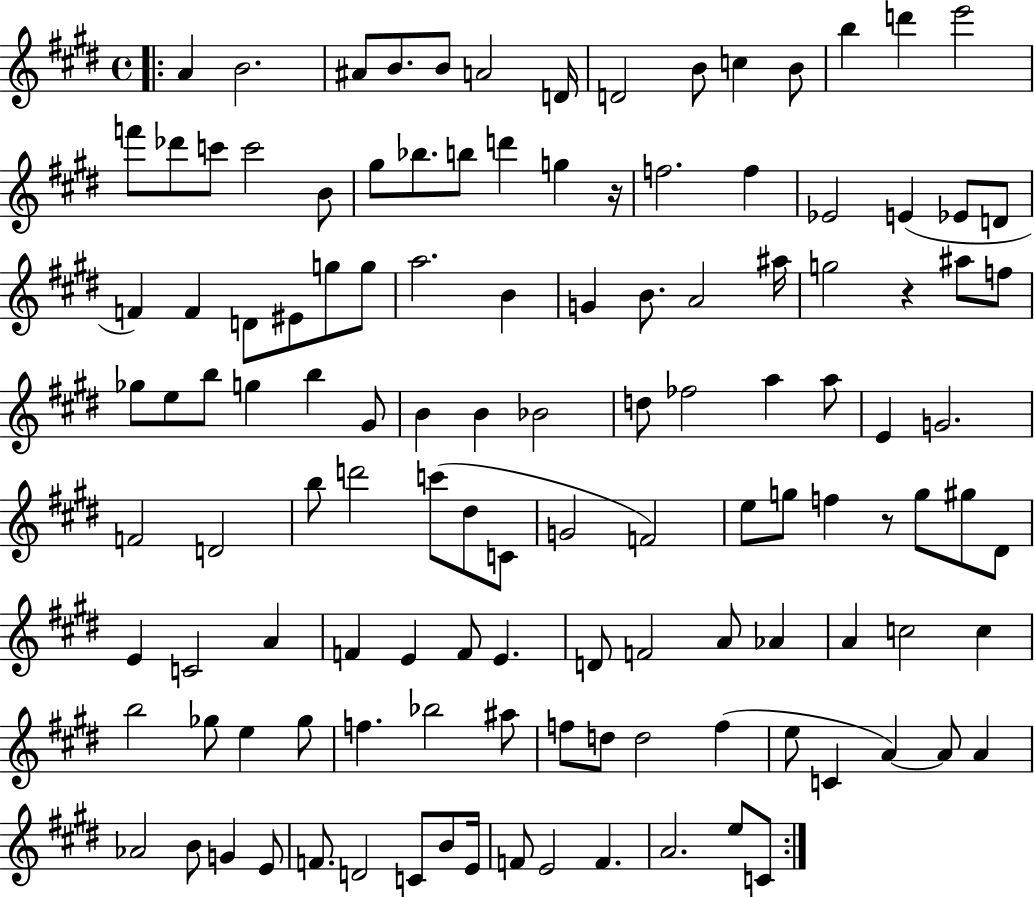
X:1
T:
M:C
L:1/8
K:E
|: A2 B6 | ^A B3/2 B =A4 =D/2 | =D4 B =c2 B | b2 =d'2 e'4 |
=f' _d' =c' =c'4 B | g _b3/2 =b =d'2 =g2 z/2 | =f6 =f2 | _E4 (=E2 _E =D |
=F2) =F2 =D ^E =g =g | a6 B2 | =G2 B3/2 A4 ^a/2 | =g4 z2 ^a =f |
_g e b =g2 b2 ^G | B2 B2 _B4 | =d _f4 a2 a | E2 =G6 |
=F4 =D4 | b =d'4 (=c' ^d =C | =G4 =F4) | e =g =f2 z =g ^g D |
E2 =C4 A2 | =F2 E2 =F E3 | =D =F4 A _A2 | A2 =c4 =c2 |
b4 _g e2 _g | =f3 _b4 ^a | =f =d =d4 (=f2 | e =C2 A2-) A A2 |
_A4 B =G2 E | =F3/2 =D4 =C B E/2 | =F E4 =F3 | A6 e =C :|